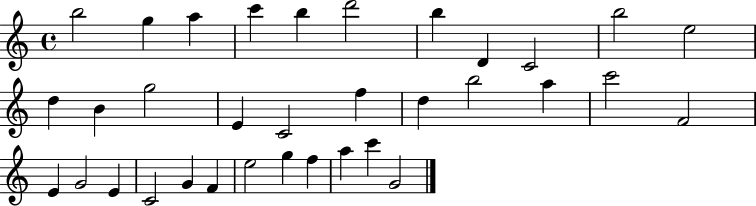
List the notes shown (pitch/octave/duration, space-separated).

B5/h G5/q A5/q C6/q B5/q D6/h B5/q D4/q C4/h B5/h E5/h D5/q B4/q G5/h E4/q C4/h F5/q D5/q B5/h A5/q C6/h F4/h E4/q G4/h E4/q C4/h G4/q F4/q E5/h G5/q F5/q A5/q C6/q G4/h